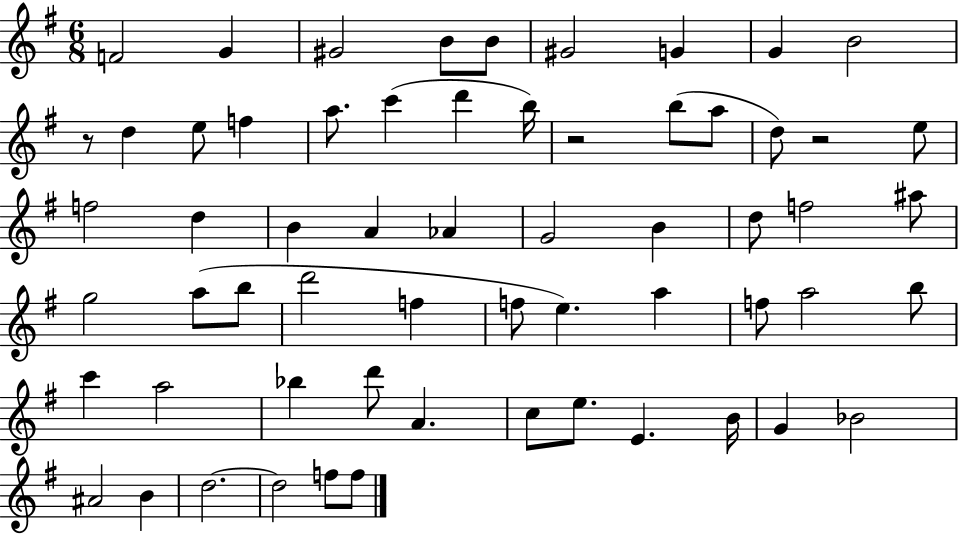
{
  \clef treble
  \numericTimeSignature
  \time 6/8
  \key g \major
  f'2 g'4 | gis'2 b'8 b'8 | gis'2 g'4 | g'4 b'2 | \break r8 d''4 e''8 f''4 | a''8. c'''4( d'''4 b''16) | r2 b''8( a''8 | d''8) r2 e''8 | \break f''2 d''4 | b'4 a'4 aes'4 | g'2 b'4 | d''8 f''2 ais''8 | \break g''2 a''8( b''8 | d'''2 f''4 | f''8 e''4.) a''4 | f''8 a''2 b''8 | \break c'''4 a''2 | bes''4 d'''8 a'4. | c''8 e''8. e'4. b'16 | g'4 bes'2 | \break ais'2 b'4 | d''2.~ | d''2 f''8 f''8 | \bar "|."
}